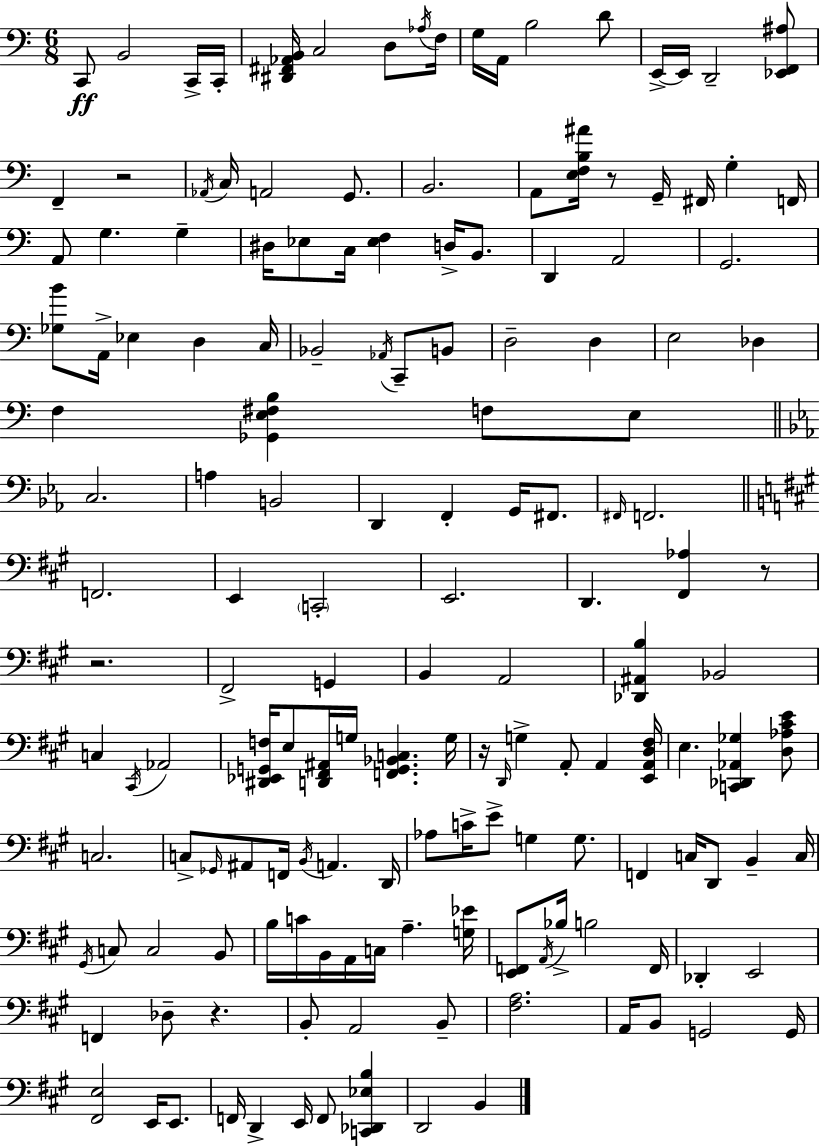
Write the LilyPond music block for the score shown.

{
  \clef bass
  \numericTimeSignature
  \time 6/8
  \key a \minor
  c,8\ff b,2 c,16-> c,16-. | <dis, fis, aes, b,>16 c2 d8 \acciaccatura { aes16 } f16 | g16 a,16 b2 d'8 | e,16->~ e,16 d,2-- <ees, f, ais>8 | \break f,4-- r2 | \acciaccatura { aes,16 } c16 a,2 g,8. | b,2. | a,8 <e f b ais'>16 r8 g,16-- fis,16 g4-. f,16 | \break a,8 g4. g4-- | dis16 ees8 c16 <ees f>4 d16-> b,8. | d,4 a,2 | g,2. | \break <ges b'>8 a,16-> ees4 d4 c16 | bes,2-- \acciaccatura { aes,16 } c,8-- b,8 | d2-- d4 | e2 des4 | \break f4 <ges, e fis b>4 f8 e8 | \bar "||" \break \key ees \major c2. | a4 b,2 | d,4 f,4-. g,16 fis,8. | \grace { fis,16 } f,2. | \break \bar "||" \break \key a \major f,2. | e,4 \parenthesize c,2-. | e,2. | d,4. <fis, aes>4 r8 | \break r2. | fis,2-> g,4 | b,4 a,2 | <des, ais, b>4 bes,2 | \break c4 \acciaccatura { cis,16 } aes,2 | <dis, ees, g, f>16 e8 <d, fis, ais,>16 g16 <f, g, bes, c>4. g16 | r16 \grace { d,16 } g4-> a,8-. a,4 <e, a, d fis>16 | e4. <c, des, aes, ges>4 <d aes cis' e'>8 | \break c2. | c8-> \grace { ges,16 } ais,8 f,16 \acciaccatura { b,16 } a,4. d,16 | aes8 c'16-> e'8-> g4 g8. | f,4 c16 d,8 b,4-- c16 | \break \acciaccatura { gis,16 } c8 c2 b,8 | b16 c'16 b,16 a,16 c16 a4.-- <g ees'>16 | <e, f,>8 \acciaccatura { a,16 } bes16-> b2 f,16 | des,4-. e,2 | \break f,4 des8-- r4. | b,8-. a,2 b,8-- | <fis a>2. | a,16 b,8 g,2 g,16 | \break <fis, e>2 e,16 e,8. | f,16 d,4-> e,16 f,8 <c, des, ees b>4 | d,2 b,4 | \bar "|."
}